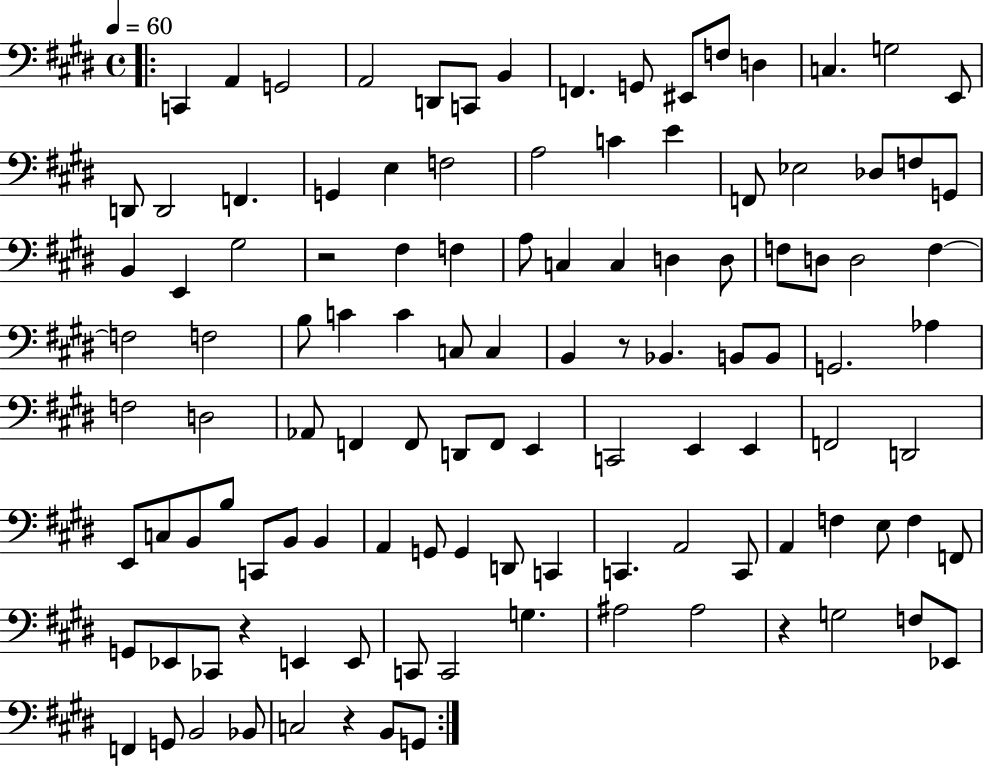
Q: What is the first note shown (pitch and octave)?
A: C2